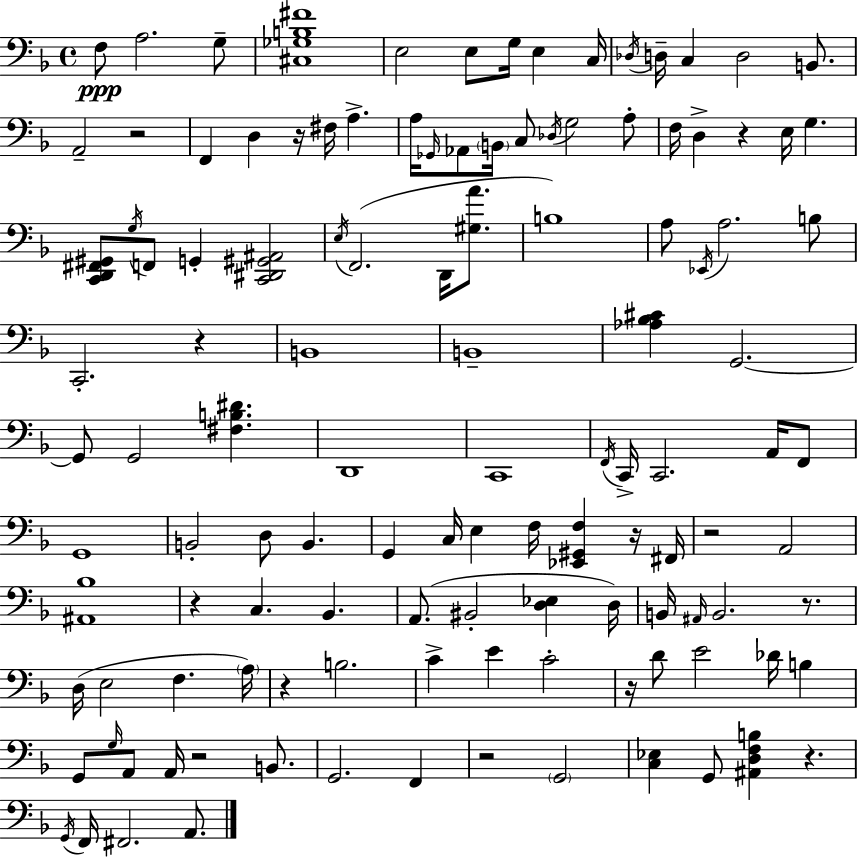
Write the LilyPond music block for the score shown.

{
  \clef bass
  \time 4/4
  \defaultTimeSignature
  \key d \minor
  f8\ppp a2. g8-- | <cis ges b fis'>1 | e2 e8 g16 e4 c16 | \acciaccatura { des16 } d16-- c4 d2 b,8. | \break a,2-- r2 | f,4 d4 r16 fis16 a4.-> | a16 \grace { ges,16 } aes,8 \parenthesize b,16 c8 \acciaccatura { des16 } g2 a8-. | f16 d4-> r4 e16 g4. | \break <c, d, fis, gis,>8 \acciaccatura { g16 } f,8 g,4-. <c, dis, gis, ais,>2 | \acciaccatura { e16 } f,2.( d,16 <gis a'>8. | b1) | a8 \acciaccatura { ees,16 } a2. b8 | \break c,2.-. r4 | b,1 | b,1-- | <aes bes cis'>4 g,2.~ | \break g,8 g,2 <fis b dis'>4. | d,1 | c,1 | \acciaccatura { f,16 } c,16-> c,2. a,16 f,8 | \break g,1 | b,2-. d8 b,4. | g,4 c16 e4 f16 <ees, gis, f>4 r16 fis,16 | r2 a,2 | \break <ais, bes>1 | r4 c4. bes,4. | a,8.( bis,2-. <d ees>4 d16) | b,16 \grace { ais,16 } b,2. r8. | \break d16( e2 f4. \parenthesize a16) | r4 b2. | c'4-> e'4 c'2-. | r16 d'8 e'2 des'16 b4 | \break g,8 \grace { g16 } a,8 a,16 r2 b,8. | g,2. f,4 | r2 \parenthesize g,2 | <c ees>4 g,8 <ais, d f b>4 r4. | \break \acciaccatura { g,16 } f,16 fis,2. a,8. | \bar "|."
}